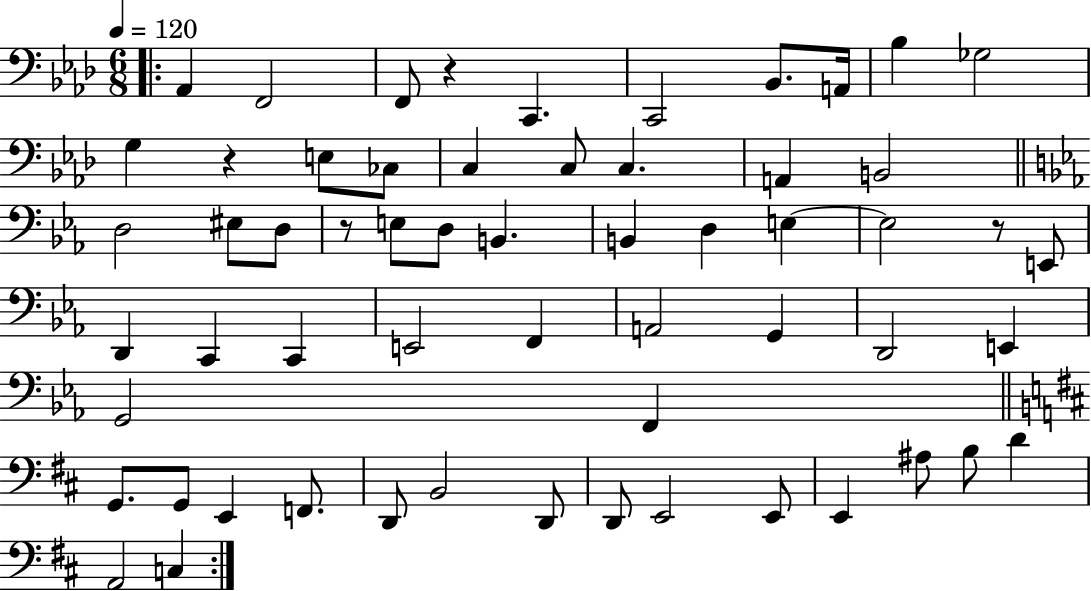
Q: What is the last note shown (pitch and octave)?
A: C3